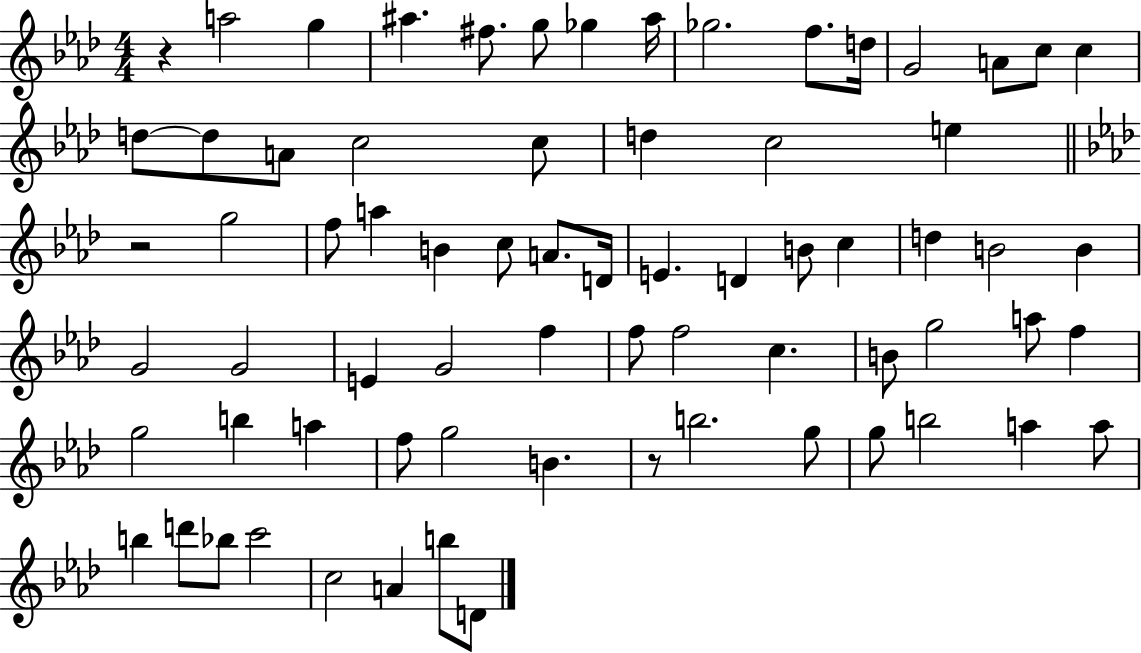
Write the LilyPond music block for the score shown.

{
  \clef treble
  \numericTimeSignature
  \time 4/4
  \key aes \major
  r4 a''2 g''4 | ais''4. fis''8. g''8 ges''4 ais''16 | ges''2. f''8. d''16 | g'2 a'8 c''8 c''4 | \break d''8~ d''8 a'8 c''2 c''8 | d''4 c''2 e''4 | \bar "||" \break \key aes \major r2 g''2 | f''8 a''4 b'4 c''8 a'8. d'16 | e'4. d'4 b'8 c''4 | d''4 b'2 b'4 | \break g'2 g'2 | e'4 g'2 f''4 | f''8 f''2 c''4. | b'8 g''2 a''8 f''4 | \break g''2 b''4 a''4 | f''8 g''2 b'4. | r8 b''2. g''8 | g''8 b''2 a''4 a''8 | \break b''4 d'''8 bes''8 c'''2 | c''2 a'4 b''8 d'8 | \bar "|."
}